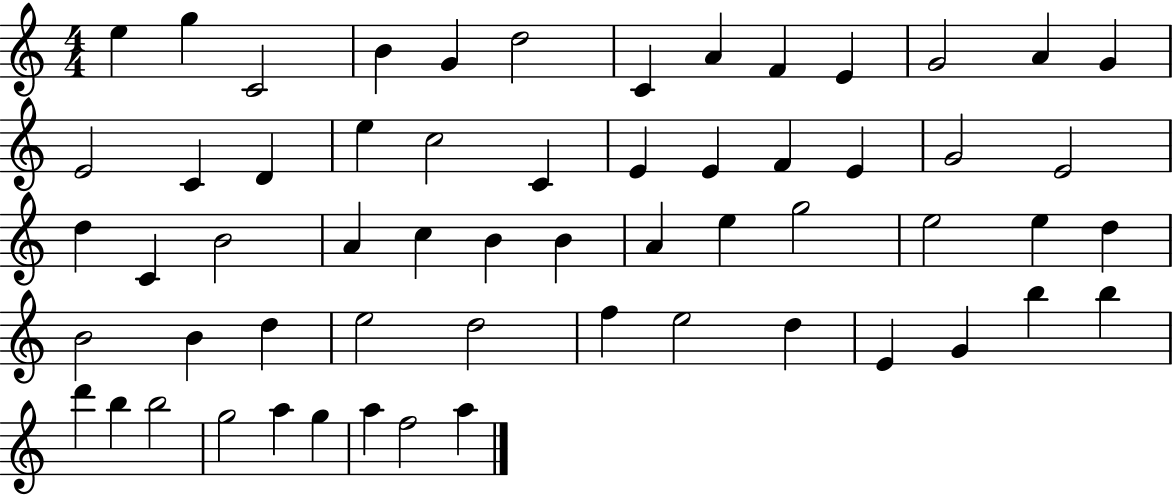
X:1
T:
M:4/4
L:1/8
K:C
e2 g2 C4 | B2 G2 d4 | C2 A2 F2 E2 | G4 A2 G2 |
E4 C2 D2 | e2 c4 C2 | E2 E2 F2 E2 | G4 E4 |
d2 C2 B4 | A2 c2 B2 B2 | A2 e2 g4 | e4 e2 d2 |
B4 B2 d2 | e4 d4 | f2 e4 d2 | E2 G2 b2 b2 |
d'2 b2 b4 | g4 a2 g2 | a2 f4 a2 |]